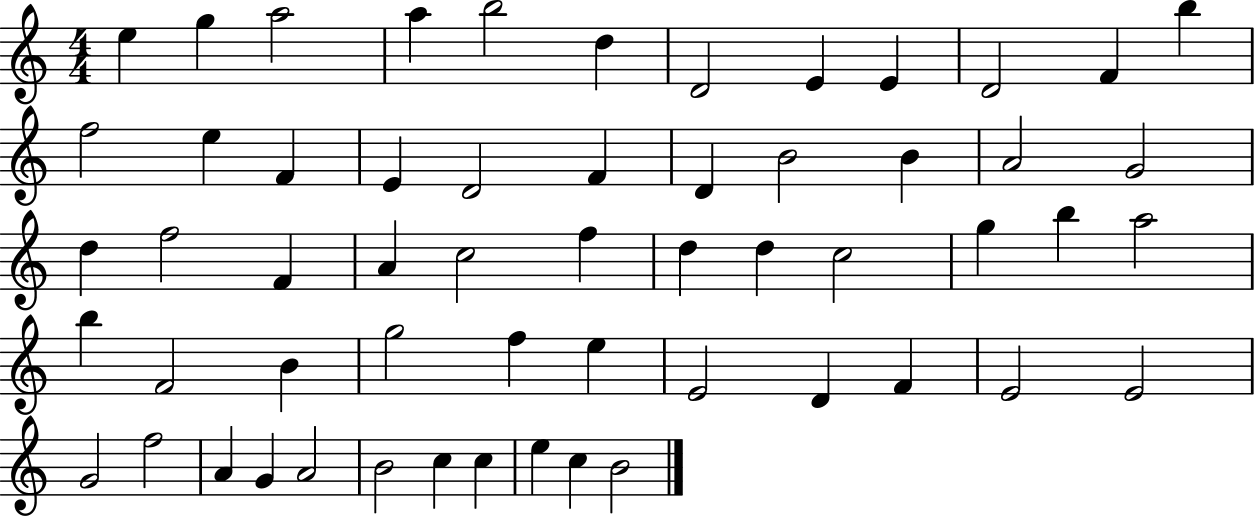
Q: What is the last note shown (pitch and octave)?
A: B4